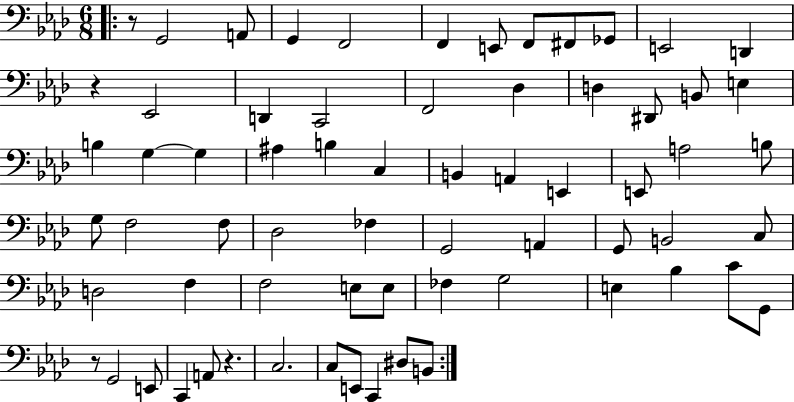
X:1
T:
M:6/8
L:1/8
K:Ab clef=bass
|: z G,,4 =A,, | G,,2 F,,4 | F,,2 =E,, F,, ^F,, _G,, | =E,,4 =D,,2 |
z2 E,,4 | =D,,2 C,,4 | F,,4 D,2 | =D,2 ^D,, =B,, =E,2 |
=B,2 G,2- G,2 | ^A,2 =B,2 C,2 | =B,,2 =A,,2 =E,,2 | =E,, =A,4 =B, |
G, F,4 F, | D,4 _F,2 | G,,4 =A,,2 | G,, =B,,4 C, |
=D,4 F,2 | F,4 =E, =E, | _F,2 G,4 | =E,2 B,2 C G,, |
z G,,4 =E,, | C,,2 =A,, z3 | C,6 | C, =E,, C,,2 ^D, =B,, :|